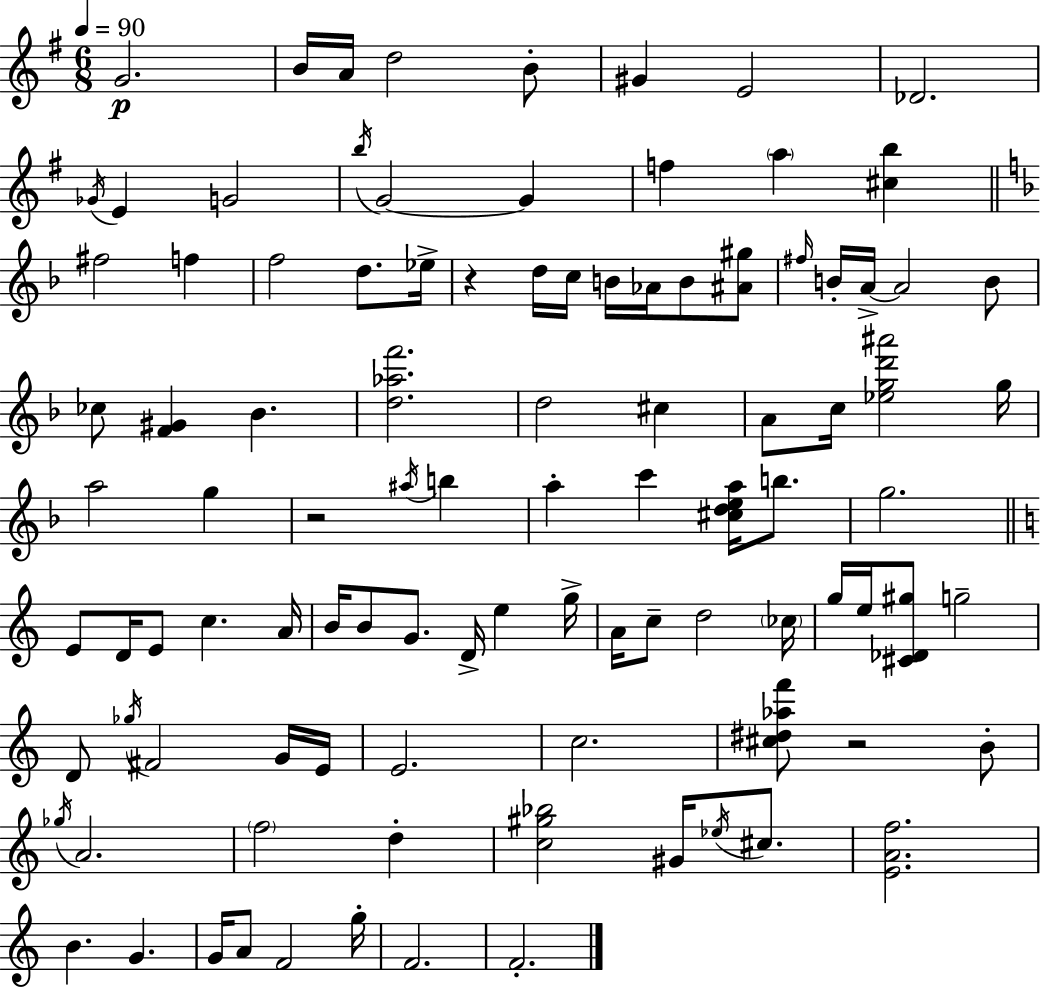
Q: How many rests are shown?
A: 3